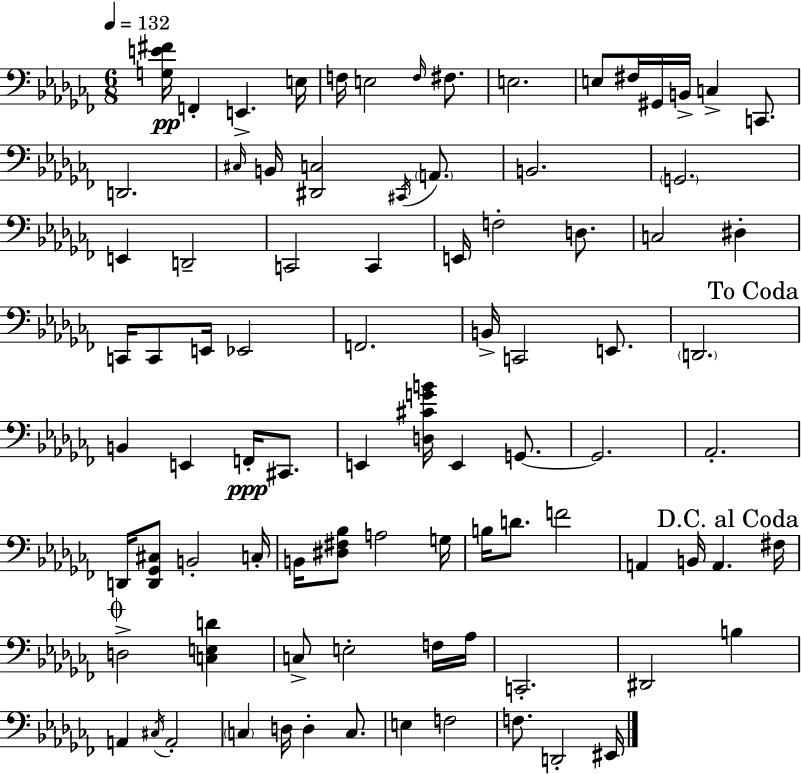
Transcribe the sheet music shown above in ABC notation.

X:1
T:
M:6/8
L:1/8
Q:1/4=132
K:Abm clef=bass
!pp![=G,=E^F]/2 .=F,,2 !accent!=E,,3 =E,/2 | =F,/2 =E,4 {=F,/2} ^F,3/2 | =E,6 | =E, ^F,/2 ^G,,/2 !accent!=B,,/2 !accent!=C,2 =C,,3/2 |
=D,,6 | {^C,/2} =B,,/2 [^D,,=C,]4 {/^C,,/2} =A,,3/2 | =B,,6 | =G,,6 |
=E,,2 !tenuto!=D,,4 | =C,,4 =C,,2 | =E,,/2 .=F,4 =D,3/2 | =C,4 .^D,2 |
=C,,/2 =C,, =E,,/2 _E,,4 | =F,,6 | !accent!=B,,/2 =C,,4 =E,,3/2 | =D,,6 "^To Coda"|
=B,,2 =E,,2 !ppp!.=F,,/2 ^C,,3/2 | =E,,2 [=D,^C=G=B]/2 =E,,2 =G,,3/2- | =G,,6 | .A,,6 |
=D,,/2 [=D,,G,,^C,] .=B,,4 .=C,/2 | =B,,/2 [^D,^F,_B,] =A,4 =G,/2 | =B,/2 =D3/2 =F4 | =A,,2 =B,,/2 =A,,3 ^F,/2 "^D.C. al Coda"|
!coda!!accent!=D,4 [=C,=E,=D]2 | !accent!=C, .=E,4 =F,/2 A,/2 | .=C,,6 | ^D,,4 =B,2 |
=A,,2 {/^C,/2} .=A,,4 | =C,2 =D,/2 .=D,2 =C,3/2 | =E,2 =F,4 | =F,3/2 .=D,,4 ^E,,/2 |]